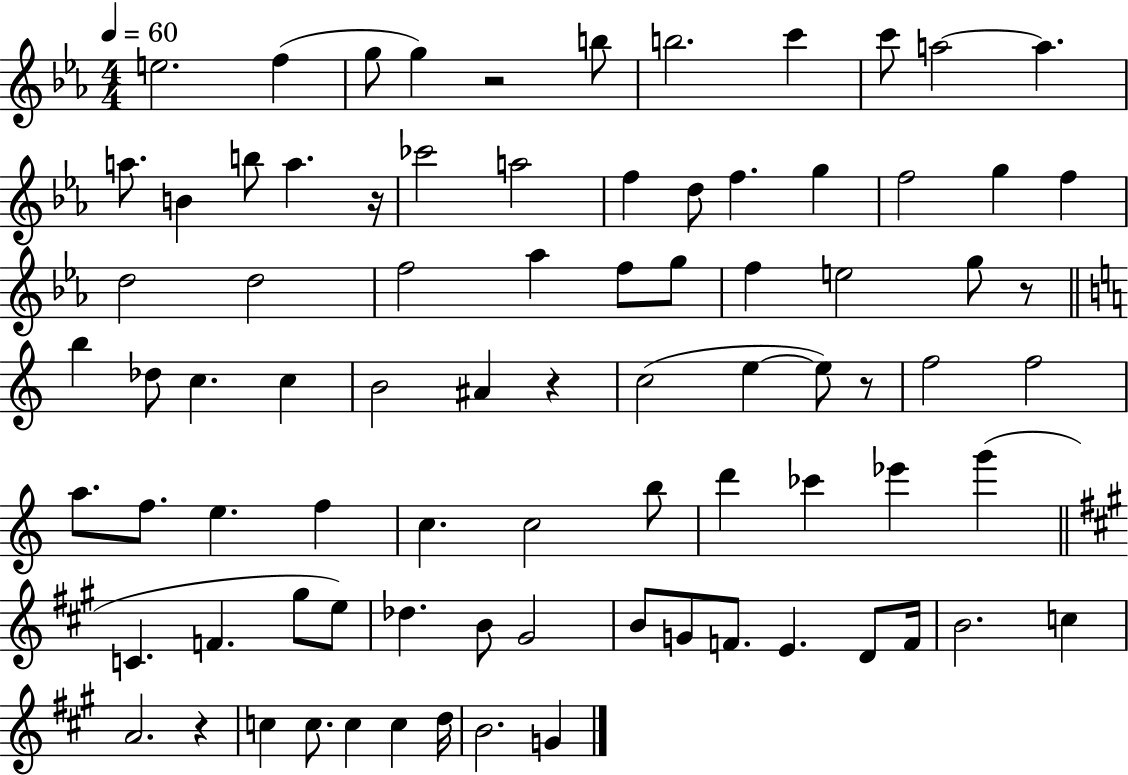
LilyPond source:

{
  \clef treble
  \numericTimeSignature
  \time 4/4
  \key ees \major
  \tempo 4 = 60
  e''2. f''4( | g''8 g''4) r2 b''8 | b''2. c'''4 | c'''8 a''2~ a''4. | \break a''8. b'4 b''8 a''4. r16 | ces'''2 a''2 | f''4 d''8 f''4. g''4 | f''2 g''4 f''4 | \break d''2 d''2 | f''2 aes''4 f''8 g''8 | f''4 e''2 g''8 r8 | \bar "||" \break \key a \minor b''4 des''8 c''4. c''4 | b'2 ais'4 r4 | c''2( e''4~ e''8) r8 | f''2 f''2 | \break a''8. f''8. e''4. f''4 | c''4. c''2 b''8 | d'''4 ces'''4 ees'''4 g'''4( | \bar "||" \break \key a \major c'4. f'4. gis''8 e''8) | des''4. b'8 gis'2 | b'8 g'8 f'8. e'4. d'8 f'16 | b'2. c''4 | \break a'2. r4 | c''4 c''8. c''4 c''4 d''16 | b'2. g'4 | \bar "|."
}